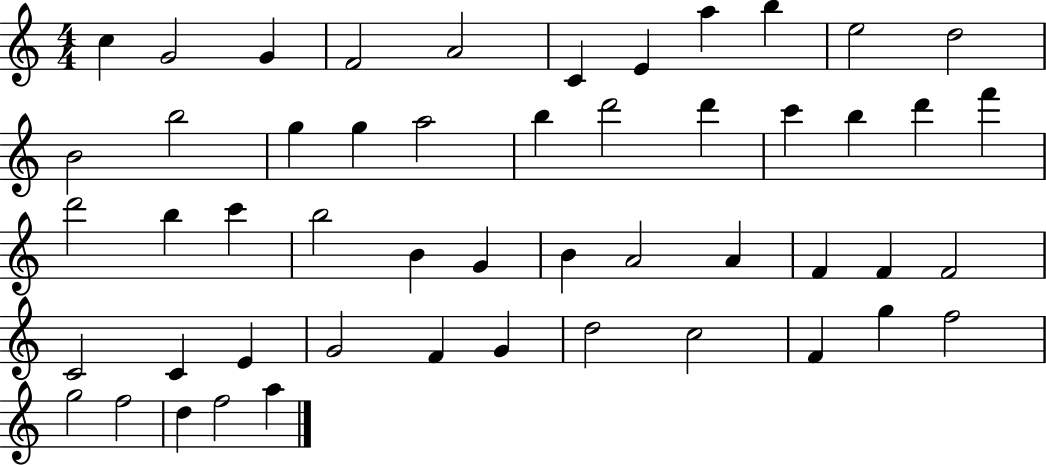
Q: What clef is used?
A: treble